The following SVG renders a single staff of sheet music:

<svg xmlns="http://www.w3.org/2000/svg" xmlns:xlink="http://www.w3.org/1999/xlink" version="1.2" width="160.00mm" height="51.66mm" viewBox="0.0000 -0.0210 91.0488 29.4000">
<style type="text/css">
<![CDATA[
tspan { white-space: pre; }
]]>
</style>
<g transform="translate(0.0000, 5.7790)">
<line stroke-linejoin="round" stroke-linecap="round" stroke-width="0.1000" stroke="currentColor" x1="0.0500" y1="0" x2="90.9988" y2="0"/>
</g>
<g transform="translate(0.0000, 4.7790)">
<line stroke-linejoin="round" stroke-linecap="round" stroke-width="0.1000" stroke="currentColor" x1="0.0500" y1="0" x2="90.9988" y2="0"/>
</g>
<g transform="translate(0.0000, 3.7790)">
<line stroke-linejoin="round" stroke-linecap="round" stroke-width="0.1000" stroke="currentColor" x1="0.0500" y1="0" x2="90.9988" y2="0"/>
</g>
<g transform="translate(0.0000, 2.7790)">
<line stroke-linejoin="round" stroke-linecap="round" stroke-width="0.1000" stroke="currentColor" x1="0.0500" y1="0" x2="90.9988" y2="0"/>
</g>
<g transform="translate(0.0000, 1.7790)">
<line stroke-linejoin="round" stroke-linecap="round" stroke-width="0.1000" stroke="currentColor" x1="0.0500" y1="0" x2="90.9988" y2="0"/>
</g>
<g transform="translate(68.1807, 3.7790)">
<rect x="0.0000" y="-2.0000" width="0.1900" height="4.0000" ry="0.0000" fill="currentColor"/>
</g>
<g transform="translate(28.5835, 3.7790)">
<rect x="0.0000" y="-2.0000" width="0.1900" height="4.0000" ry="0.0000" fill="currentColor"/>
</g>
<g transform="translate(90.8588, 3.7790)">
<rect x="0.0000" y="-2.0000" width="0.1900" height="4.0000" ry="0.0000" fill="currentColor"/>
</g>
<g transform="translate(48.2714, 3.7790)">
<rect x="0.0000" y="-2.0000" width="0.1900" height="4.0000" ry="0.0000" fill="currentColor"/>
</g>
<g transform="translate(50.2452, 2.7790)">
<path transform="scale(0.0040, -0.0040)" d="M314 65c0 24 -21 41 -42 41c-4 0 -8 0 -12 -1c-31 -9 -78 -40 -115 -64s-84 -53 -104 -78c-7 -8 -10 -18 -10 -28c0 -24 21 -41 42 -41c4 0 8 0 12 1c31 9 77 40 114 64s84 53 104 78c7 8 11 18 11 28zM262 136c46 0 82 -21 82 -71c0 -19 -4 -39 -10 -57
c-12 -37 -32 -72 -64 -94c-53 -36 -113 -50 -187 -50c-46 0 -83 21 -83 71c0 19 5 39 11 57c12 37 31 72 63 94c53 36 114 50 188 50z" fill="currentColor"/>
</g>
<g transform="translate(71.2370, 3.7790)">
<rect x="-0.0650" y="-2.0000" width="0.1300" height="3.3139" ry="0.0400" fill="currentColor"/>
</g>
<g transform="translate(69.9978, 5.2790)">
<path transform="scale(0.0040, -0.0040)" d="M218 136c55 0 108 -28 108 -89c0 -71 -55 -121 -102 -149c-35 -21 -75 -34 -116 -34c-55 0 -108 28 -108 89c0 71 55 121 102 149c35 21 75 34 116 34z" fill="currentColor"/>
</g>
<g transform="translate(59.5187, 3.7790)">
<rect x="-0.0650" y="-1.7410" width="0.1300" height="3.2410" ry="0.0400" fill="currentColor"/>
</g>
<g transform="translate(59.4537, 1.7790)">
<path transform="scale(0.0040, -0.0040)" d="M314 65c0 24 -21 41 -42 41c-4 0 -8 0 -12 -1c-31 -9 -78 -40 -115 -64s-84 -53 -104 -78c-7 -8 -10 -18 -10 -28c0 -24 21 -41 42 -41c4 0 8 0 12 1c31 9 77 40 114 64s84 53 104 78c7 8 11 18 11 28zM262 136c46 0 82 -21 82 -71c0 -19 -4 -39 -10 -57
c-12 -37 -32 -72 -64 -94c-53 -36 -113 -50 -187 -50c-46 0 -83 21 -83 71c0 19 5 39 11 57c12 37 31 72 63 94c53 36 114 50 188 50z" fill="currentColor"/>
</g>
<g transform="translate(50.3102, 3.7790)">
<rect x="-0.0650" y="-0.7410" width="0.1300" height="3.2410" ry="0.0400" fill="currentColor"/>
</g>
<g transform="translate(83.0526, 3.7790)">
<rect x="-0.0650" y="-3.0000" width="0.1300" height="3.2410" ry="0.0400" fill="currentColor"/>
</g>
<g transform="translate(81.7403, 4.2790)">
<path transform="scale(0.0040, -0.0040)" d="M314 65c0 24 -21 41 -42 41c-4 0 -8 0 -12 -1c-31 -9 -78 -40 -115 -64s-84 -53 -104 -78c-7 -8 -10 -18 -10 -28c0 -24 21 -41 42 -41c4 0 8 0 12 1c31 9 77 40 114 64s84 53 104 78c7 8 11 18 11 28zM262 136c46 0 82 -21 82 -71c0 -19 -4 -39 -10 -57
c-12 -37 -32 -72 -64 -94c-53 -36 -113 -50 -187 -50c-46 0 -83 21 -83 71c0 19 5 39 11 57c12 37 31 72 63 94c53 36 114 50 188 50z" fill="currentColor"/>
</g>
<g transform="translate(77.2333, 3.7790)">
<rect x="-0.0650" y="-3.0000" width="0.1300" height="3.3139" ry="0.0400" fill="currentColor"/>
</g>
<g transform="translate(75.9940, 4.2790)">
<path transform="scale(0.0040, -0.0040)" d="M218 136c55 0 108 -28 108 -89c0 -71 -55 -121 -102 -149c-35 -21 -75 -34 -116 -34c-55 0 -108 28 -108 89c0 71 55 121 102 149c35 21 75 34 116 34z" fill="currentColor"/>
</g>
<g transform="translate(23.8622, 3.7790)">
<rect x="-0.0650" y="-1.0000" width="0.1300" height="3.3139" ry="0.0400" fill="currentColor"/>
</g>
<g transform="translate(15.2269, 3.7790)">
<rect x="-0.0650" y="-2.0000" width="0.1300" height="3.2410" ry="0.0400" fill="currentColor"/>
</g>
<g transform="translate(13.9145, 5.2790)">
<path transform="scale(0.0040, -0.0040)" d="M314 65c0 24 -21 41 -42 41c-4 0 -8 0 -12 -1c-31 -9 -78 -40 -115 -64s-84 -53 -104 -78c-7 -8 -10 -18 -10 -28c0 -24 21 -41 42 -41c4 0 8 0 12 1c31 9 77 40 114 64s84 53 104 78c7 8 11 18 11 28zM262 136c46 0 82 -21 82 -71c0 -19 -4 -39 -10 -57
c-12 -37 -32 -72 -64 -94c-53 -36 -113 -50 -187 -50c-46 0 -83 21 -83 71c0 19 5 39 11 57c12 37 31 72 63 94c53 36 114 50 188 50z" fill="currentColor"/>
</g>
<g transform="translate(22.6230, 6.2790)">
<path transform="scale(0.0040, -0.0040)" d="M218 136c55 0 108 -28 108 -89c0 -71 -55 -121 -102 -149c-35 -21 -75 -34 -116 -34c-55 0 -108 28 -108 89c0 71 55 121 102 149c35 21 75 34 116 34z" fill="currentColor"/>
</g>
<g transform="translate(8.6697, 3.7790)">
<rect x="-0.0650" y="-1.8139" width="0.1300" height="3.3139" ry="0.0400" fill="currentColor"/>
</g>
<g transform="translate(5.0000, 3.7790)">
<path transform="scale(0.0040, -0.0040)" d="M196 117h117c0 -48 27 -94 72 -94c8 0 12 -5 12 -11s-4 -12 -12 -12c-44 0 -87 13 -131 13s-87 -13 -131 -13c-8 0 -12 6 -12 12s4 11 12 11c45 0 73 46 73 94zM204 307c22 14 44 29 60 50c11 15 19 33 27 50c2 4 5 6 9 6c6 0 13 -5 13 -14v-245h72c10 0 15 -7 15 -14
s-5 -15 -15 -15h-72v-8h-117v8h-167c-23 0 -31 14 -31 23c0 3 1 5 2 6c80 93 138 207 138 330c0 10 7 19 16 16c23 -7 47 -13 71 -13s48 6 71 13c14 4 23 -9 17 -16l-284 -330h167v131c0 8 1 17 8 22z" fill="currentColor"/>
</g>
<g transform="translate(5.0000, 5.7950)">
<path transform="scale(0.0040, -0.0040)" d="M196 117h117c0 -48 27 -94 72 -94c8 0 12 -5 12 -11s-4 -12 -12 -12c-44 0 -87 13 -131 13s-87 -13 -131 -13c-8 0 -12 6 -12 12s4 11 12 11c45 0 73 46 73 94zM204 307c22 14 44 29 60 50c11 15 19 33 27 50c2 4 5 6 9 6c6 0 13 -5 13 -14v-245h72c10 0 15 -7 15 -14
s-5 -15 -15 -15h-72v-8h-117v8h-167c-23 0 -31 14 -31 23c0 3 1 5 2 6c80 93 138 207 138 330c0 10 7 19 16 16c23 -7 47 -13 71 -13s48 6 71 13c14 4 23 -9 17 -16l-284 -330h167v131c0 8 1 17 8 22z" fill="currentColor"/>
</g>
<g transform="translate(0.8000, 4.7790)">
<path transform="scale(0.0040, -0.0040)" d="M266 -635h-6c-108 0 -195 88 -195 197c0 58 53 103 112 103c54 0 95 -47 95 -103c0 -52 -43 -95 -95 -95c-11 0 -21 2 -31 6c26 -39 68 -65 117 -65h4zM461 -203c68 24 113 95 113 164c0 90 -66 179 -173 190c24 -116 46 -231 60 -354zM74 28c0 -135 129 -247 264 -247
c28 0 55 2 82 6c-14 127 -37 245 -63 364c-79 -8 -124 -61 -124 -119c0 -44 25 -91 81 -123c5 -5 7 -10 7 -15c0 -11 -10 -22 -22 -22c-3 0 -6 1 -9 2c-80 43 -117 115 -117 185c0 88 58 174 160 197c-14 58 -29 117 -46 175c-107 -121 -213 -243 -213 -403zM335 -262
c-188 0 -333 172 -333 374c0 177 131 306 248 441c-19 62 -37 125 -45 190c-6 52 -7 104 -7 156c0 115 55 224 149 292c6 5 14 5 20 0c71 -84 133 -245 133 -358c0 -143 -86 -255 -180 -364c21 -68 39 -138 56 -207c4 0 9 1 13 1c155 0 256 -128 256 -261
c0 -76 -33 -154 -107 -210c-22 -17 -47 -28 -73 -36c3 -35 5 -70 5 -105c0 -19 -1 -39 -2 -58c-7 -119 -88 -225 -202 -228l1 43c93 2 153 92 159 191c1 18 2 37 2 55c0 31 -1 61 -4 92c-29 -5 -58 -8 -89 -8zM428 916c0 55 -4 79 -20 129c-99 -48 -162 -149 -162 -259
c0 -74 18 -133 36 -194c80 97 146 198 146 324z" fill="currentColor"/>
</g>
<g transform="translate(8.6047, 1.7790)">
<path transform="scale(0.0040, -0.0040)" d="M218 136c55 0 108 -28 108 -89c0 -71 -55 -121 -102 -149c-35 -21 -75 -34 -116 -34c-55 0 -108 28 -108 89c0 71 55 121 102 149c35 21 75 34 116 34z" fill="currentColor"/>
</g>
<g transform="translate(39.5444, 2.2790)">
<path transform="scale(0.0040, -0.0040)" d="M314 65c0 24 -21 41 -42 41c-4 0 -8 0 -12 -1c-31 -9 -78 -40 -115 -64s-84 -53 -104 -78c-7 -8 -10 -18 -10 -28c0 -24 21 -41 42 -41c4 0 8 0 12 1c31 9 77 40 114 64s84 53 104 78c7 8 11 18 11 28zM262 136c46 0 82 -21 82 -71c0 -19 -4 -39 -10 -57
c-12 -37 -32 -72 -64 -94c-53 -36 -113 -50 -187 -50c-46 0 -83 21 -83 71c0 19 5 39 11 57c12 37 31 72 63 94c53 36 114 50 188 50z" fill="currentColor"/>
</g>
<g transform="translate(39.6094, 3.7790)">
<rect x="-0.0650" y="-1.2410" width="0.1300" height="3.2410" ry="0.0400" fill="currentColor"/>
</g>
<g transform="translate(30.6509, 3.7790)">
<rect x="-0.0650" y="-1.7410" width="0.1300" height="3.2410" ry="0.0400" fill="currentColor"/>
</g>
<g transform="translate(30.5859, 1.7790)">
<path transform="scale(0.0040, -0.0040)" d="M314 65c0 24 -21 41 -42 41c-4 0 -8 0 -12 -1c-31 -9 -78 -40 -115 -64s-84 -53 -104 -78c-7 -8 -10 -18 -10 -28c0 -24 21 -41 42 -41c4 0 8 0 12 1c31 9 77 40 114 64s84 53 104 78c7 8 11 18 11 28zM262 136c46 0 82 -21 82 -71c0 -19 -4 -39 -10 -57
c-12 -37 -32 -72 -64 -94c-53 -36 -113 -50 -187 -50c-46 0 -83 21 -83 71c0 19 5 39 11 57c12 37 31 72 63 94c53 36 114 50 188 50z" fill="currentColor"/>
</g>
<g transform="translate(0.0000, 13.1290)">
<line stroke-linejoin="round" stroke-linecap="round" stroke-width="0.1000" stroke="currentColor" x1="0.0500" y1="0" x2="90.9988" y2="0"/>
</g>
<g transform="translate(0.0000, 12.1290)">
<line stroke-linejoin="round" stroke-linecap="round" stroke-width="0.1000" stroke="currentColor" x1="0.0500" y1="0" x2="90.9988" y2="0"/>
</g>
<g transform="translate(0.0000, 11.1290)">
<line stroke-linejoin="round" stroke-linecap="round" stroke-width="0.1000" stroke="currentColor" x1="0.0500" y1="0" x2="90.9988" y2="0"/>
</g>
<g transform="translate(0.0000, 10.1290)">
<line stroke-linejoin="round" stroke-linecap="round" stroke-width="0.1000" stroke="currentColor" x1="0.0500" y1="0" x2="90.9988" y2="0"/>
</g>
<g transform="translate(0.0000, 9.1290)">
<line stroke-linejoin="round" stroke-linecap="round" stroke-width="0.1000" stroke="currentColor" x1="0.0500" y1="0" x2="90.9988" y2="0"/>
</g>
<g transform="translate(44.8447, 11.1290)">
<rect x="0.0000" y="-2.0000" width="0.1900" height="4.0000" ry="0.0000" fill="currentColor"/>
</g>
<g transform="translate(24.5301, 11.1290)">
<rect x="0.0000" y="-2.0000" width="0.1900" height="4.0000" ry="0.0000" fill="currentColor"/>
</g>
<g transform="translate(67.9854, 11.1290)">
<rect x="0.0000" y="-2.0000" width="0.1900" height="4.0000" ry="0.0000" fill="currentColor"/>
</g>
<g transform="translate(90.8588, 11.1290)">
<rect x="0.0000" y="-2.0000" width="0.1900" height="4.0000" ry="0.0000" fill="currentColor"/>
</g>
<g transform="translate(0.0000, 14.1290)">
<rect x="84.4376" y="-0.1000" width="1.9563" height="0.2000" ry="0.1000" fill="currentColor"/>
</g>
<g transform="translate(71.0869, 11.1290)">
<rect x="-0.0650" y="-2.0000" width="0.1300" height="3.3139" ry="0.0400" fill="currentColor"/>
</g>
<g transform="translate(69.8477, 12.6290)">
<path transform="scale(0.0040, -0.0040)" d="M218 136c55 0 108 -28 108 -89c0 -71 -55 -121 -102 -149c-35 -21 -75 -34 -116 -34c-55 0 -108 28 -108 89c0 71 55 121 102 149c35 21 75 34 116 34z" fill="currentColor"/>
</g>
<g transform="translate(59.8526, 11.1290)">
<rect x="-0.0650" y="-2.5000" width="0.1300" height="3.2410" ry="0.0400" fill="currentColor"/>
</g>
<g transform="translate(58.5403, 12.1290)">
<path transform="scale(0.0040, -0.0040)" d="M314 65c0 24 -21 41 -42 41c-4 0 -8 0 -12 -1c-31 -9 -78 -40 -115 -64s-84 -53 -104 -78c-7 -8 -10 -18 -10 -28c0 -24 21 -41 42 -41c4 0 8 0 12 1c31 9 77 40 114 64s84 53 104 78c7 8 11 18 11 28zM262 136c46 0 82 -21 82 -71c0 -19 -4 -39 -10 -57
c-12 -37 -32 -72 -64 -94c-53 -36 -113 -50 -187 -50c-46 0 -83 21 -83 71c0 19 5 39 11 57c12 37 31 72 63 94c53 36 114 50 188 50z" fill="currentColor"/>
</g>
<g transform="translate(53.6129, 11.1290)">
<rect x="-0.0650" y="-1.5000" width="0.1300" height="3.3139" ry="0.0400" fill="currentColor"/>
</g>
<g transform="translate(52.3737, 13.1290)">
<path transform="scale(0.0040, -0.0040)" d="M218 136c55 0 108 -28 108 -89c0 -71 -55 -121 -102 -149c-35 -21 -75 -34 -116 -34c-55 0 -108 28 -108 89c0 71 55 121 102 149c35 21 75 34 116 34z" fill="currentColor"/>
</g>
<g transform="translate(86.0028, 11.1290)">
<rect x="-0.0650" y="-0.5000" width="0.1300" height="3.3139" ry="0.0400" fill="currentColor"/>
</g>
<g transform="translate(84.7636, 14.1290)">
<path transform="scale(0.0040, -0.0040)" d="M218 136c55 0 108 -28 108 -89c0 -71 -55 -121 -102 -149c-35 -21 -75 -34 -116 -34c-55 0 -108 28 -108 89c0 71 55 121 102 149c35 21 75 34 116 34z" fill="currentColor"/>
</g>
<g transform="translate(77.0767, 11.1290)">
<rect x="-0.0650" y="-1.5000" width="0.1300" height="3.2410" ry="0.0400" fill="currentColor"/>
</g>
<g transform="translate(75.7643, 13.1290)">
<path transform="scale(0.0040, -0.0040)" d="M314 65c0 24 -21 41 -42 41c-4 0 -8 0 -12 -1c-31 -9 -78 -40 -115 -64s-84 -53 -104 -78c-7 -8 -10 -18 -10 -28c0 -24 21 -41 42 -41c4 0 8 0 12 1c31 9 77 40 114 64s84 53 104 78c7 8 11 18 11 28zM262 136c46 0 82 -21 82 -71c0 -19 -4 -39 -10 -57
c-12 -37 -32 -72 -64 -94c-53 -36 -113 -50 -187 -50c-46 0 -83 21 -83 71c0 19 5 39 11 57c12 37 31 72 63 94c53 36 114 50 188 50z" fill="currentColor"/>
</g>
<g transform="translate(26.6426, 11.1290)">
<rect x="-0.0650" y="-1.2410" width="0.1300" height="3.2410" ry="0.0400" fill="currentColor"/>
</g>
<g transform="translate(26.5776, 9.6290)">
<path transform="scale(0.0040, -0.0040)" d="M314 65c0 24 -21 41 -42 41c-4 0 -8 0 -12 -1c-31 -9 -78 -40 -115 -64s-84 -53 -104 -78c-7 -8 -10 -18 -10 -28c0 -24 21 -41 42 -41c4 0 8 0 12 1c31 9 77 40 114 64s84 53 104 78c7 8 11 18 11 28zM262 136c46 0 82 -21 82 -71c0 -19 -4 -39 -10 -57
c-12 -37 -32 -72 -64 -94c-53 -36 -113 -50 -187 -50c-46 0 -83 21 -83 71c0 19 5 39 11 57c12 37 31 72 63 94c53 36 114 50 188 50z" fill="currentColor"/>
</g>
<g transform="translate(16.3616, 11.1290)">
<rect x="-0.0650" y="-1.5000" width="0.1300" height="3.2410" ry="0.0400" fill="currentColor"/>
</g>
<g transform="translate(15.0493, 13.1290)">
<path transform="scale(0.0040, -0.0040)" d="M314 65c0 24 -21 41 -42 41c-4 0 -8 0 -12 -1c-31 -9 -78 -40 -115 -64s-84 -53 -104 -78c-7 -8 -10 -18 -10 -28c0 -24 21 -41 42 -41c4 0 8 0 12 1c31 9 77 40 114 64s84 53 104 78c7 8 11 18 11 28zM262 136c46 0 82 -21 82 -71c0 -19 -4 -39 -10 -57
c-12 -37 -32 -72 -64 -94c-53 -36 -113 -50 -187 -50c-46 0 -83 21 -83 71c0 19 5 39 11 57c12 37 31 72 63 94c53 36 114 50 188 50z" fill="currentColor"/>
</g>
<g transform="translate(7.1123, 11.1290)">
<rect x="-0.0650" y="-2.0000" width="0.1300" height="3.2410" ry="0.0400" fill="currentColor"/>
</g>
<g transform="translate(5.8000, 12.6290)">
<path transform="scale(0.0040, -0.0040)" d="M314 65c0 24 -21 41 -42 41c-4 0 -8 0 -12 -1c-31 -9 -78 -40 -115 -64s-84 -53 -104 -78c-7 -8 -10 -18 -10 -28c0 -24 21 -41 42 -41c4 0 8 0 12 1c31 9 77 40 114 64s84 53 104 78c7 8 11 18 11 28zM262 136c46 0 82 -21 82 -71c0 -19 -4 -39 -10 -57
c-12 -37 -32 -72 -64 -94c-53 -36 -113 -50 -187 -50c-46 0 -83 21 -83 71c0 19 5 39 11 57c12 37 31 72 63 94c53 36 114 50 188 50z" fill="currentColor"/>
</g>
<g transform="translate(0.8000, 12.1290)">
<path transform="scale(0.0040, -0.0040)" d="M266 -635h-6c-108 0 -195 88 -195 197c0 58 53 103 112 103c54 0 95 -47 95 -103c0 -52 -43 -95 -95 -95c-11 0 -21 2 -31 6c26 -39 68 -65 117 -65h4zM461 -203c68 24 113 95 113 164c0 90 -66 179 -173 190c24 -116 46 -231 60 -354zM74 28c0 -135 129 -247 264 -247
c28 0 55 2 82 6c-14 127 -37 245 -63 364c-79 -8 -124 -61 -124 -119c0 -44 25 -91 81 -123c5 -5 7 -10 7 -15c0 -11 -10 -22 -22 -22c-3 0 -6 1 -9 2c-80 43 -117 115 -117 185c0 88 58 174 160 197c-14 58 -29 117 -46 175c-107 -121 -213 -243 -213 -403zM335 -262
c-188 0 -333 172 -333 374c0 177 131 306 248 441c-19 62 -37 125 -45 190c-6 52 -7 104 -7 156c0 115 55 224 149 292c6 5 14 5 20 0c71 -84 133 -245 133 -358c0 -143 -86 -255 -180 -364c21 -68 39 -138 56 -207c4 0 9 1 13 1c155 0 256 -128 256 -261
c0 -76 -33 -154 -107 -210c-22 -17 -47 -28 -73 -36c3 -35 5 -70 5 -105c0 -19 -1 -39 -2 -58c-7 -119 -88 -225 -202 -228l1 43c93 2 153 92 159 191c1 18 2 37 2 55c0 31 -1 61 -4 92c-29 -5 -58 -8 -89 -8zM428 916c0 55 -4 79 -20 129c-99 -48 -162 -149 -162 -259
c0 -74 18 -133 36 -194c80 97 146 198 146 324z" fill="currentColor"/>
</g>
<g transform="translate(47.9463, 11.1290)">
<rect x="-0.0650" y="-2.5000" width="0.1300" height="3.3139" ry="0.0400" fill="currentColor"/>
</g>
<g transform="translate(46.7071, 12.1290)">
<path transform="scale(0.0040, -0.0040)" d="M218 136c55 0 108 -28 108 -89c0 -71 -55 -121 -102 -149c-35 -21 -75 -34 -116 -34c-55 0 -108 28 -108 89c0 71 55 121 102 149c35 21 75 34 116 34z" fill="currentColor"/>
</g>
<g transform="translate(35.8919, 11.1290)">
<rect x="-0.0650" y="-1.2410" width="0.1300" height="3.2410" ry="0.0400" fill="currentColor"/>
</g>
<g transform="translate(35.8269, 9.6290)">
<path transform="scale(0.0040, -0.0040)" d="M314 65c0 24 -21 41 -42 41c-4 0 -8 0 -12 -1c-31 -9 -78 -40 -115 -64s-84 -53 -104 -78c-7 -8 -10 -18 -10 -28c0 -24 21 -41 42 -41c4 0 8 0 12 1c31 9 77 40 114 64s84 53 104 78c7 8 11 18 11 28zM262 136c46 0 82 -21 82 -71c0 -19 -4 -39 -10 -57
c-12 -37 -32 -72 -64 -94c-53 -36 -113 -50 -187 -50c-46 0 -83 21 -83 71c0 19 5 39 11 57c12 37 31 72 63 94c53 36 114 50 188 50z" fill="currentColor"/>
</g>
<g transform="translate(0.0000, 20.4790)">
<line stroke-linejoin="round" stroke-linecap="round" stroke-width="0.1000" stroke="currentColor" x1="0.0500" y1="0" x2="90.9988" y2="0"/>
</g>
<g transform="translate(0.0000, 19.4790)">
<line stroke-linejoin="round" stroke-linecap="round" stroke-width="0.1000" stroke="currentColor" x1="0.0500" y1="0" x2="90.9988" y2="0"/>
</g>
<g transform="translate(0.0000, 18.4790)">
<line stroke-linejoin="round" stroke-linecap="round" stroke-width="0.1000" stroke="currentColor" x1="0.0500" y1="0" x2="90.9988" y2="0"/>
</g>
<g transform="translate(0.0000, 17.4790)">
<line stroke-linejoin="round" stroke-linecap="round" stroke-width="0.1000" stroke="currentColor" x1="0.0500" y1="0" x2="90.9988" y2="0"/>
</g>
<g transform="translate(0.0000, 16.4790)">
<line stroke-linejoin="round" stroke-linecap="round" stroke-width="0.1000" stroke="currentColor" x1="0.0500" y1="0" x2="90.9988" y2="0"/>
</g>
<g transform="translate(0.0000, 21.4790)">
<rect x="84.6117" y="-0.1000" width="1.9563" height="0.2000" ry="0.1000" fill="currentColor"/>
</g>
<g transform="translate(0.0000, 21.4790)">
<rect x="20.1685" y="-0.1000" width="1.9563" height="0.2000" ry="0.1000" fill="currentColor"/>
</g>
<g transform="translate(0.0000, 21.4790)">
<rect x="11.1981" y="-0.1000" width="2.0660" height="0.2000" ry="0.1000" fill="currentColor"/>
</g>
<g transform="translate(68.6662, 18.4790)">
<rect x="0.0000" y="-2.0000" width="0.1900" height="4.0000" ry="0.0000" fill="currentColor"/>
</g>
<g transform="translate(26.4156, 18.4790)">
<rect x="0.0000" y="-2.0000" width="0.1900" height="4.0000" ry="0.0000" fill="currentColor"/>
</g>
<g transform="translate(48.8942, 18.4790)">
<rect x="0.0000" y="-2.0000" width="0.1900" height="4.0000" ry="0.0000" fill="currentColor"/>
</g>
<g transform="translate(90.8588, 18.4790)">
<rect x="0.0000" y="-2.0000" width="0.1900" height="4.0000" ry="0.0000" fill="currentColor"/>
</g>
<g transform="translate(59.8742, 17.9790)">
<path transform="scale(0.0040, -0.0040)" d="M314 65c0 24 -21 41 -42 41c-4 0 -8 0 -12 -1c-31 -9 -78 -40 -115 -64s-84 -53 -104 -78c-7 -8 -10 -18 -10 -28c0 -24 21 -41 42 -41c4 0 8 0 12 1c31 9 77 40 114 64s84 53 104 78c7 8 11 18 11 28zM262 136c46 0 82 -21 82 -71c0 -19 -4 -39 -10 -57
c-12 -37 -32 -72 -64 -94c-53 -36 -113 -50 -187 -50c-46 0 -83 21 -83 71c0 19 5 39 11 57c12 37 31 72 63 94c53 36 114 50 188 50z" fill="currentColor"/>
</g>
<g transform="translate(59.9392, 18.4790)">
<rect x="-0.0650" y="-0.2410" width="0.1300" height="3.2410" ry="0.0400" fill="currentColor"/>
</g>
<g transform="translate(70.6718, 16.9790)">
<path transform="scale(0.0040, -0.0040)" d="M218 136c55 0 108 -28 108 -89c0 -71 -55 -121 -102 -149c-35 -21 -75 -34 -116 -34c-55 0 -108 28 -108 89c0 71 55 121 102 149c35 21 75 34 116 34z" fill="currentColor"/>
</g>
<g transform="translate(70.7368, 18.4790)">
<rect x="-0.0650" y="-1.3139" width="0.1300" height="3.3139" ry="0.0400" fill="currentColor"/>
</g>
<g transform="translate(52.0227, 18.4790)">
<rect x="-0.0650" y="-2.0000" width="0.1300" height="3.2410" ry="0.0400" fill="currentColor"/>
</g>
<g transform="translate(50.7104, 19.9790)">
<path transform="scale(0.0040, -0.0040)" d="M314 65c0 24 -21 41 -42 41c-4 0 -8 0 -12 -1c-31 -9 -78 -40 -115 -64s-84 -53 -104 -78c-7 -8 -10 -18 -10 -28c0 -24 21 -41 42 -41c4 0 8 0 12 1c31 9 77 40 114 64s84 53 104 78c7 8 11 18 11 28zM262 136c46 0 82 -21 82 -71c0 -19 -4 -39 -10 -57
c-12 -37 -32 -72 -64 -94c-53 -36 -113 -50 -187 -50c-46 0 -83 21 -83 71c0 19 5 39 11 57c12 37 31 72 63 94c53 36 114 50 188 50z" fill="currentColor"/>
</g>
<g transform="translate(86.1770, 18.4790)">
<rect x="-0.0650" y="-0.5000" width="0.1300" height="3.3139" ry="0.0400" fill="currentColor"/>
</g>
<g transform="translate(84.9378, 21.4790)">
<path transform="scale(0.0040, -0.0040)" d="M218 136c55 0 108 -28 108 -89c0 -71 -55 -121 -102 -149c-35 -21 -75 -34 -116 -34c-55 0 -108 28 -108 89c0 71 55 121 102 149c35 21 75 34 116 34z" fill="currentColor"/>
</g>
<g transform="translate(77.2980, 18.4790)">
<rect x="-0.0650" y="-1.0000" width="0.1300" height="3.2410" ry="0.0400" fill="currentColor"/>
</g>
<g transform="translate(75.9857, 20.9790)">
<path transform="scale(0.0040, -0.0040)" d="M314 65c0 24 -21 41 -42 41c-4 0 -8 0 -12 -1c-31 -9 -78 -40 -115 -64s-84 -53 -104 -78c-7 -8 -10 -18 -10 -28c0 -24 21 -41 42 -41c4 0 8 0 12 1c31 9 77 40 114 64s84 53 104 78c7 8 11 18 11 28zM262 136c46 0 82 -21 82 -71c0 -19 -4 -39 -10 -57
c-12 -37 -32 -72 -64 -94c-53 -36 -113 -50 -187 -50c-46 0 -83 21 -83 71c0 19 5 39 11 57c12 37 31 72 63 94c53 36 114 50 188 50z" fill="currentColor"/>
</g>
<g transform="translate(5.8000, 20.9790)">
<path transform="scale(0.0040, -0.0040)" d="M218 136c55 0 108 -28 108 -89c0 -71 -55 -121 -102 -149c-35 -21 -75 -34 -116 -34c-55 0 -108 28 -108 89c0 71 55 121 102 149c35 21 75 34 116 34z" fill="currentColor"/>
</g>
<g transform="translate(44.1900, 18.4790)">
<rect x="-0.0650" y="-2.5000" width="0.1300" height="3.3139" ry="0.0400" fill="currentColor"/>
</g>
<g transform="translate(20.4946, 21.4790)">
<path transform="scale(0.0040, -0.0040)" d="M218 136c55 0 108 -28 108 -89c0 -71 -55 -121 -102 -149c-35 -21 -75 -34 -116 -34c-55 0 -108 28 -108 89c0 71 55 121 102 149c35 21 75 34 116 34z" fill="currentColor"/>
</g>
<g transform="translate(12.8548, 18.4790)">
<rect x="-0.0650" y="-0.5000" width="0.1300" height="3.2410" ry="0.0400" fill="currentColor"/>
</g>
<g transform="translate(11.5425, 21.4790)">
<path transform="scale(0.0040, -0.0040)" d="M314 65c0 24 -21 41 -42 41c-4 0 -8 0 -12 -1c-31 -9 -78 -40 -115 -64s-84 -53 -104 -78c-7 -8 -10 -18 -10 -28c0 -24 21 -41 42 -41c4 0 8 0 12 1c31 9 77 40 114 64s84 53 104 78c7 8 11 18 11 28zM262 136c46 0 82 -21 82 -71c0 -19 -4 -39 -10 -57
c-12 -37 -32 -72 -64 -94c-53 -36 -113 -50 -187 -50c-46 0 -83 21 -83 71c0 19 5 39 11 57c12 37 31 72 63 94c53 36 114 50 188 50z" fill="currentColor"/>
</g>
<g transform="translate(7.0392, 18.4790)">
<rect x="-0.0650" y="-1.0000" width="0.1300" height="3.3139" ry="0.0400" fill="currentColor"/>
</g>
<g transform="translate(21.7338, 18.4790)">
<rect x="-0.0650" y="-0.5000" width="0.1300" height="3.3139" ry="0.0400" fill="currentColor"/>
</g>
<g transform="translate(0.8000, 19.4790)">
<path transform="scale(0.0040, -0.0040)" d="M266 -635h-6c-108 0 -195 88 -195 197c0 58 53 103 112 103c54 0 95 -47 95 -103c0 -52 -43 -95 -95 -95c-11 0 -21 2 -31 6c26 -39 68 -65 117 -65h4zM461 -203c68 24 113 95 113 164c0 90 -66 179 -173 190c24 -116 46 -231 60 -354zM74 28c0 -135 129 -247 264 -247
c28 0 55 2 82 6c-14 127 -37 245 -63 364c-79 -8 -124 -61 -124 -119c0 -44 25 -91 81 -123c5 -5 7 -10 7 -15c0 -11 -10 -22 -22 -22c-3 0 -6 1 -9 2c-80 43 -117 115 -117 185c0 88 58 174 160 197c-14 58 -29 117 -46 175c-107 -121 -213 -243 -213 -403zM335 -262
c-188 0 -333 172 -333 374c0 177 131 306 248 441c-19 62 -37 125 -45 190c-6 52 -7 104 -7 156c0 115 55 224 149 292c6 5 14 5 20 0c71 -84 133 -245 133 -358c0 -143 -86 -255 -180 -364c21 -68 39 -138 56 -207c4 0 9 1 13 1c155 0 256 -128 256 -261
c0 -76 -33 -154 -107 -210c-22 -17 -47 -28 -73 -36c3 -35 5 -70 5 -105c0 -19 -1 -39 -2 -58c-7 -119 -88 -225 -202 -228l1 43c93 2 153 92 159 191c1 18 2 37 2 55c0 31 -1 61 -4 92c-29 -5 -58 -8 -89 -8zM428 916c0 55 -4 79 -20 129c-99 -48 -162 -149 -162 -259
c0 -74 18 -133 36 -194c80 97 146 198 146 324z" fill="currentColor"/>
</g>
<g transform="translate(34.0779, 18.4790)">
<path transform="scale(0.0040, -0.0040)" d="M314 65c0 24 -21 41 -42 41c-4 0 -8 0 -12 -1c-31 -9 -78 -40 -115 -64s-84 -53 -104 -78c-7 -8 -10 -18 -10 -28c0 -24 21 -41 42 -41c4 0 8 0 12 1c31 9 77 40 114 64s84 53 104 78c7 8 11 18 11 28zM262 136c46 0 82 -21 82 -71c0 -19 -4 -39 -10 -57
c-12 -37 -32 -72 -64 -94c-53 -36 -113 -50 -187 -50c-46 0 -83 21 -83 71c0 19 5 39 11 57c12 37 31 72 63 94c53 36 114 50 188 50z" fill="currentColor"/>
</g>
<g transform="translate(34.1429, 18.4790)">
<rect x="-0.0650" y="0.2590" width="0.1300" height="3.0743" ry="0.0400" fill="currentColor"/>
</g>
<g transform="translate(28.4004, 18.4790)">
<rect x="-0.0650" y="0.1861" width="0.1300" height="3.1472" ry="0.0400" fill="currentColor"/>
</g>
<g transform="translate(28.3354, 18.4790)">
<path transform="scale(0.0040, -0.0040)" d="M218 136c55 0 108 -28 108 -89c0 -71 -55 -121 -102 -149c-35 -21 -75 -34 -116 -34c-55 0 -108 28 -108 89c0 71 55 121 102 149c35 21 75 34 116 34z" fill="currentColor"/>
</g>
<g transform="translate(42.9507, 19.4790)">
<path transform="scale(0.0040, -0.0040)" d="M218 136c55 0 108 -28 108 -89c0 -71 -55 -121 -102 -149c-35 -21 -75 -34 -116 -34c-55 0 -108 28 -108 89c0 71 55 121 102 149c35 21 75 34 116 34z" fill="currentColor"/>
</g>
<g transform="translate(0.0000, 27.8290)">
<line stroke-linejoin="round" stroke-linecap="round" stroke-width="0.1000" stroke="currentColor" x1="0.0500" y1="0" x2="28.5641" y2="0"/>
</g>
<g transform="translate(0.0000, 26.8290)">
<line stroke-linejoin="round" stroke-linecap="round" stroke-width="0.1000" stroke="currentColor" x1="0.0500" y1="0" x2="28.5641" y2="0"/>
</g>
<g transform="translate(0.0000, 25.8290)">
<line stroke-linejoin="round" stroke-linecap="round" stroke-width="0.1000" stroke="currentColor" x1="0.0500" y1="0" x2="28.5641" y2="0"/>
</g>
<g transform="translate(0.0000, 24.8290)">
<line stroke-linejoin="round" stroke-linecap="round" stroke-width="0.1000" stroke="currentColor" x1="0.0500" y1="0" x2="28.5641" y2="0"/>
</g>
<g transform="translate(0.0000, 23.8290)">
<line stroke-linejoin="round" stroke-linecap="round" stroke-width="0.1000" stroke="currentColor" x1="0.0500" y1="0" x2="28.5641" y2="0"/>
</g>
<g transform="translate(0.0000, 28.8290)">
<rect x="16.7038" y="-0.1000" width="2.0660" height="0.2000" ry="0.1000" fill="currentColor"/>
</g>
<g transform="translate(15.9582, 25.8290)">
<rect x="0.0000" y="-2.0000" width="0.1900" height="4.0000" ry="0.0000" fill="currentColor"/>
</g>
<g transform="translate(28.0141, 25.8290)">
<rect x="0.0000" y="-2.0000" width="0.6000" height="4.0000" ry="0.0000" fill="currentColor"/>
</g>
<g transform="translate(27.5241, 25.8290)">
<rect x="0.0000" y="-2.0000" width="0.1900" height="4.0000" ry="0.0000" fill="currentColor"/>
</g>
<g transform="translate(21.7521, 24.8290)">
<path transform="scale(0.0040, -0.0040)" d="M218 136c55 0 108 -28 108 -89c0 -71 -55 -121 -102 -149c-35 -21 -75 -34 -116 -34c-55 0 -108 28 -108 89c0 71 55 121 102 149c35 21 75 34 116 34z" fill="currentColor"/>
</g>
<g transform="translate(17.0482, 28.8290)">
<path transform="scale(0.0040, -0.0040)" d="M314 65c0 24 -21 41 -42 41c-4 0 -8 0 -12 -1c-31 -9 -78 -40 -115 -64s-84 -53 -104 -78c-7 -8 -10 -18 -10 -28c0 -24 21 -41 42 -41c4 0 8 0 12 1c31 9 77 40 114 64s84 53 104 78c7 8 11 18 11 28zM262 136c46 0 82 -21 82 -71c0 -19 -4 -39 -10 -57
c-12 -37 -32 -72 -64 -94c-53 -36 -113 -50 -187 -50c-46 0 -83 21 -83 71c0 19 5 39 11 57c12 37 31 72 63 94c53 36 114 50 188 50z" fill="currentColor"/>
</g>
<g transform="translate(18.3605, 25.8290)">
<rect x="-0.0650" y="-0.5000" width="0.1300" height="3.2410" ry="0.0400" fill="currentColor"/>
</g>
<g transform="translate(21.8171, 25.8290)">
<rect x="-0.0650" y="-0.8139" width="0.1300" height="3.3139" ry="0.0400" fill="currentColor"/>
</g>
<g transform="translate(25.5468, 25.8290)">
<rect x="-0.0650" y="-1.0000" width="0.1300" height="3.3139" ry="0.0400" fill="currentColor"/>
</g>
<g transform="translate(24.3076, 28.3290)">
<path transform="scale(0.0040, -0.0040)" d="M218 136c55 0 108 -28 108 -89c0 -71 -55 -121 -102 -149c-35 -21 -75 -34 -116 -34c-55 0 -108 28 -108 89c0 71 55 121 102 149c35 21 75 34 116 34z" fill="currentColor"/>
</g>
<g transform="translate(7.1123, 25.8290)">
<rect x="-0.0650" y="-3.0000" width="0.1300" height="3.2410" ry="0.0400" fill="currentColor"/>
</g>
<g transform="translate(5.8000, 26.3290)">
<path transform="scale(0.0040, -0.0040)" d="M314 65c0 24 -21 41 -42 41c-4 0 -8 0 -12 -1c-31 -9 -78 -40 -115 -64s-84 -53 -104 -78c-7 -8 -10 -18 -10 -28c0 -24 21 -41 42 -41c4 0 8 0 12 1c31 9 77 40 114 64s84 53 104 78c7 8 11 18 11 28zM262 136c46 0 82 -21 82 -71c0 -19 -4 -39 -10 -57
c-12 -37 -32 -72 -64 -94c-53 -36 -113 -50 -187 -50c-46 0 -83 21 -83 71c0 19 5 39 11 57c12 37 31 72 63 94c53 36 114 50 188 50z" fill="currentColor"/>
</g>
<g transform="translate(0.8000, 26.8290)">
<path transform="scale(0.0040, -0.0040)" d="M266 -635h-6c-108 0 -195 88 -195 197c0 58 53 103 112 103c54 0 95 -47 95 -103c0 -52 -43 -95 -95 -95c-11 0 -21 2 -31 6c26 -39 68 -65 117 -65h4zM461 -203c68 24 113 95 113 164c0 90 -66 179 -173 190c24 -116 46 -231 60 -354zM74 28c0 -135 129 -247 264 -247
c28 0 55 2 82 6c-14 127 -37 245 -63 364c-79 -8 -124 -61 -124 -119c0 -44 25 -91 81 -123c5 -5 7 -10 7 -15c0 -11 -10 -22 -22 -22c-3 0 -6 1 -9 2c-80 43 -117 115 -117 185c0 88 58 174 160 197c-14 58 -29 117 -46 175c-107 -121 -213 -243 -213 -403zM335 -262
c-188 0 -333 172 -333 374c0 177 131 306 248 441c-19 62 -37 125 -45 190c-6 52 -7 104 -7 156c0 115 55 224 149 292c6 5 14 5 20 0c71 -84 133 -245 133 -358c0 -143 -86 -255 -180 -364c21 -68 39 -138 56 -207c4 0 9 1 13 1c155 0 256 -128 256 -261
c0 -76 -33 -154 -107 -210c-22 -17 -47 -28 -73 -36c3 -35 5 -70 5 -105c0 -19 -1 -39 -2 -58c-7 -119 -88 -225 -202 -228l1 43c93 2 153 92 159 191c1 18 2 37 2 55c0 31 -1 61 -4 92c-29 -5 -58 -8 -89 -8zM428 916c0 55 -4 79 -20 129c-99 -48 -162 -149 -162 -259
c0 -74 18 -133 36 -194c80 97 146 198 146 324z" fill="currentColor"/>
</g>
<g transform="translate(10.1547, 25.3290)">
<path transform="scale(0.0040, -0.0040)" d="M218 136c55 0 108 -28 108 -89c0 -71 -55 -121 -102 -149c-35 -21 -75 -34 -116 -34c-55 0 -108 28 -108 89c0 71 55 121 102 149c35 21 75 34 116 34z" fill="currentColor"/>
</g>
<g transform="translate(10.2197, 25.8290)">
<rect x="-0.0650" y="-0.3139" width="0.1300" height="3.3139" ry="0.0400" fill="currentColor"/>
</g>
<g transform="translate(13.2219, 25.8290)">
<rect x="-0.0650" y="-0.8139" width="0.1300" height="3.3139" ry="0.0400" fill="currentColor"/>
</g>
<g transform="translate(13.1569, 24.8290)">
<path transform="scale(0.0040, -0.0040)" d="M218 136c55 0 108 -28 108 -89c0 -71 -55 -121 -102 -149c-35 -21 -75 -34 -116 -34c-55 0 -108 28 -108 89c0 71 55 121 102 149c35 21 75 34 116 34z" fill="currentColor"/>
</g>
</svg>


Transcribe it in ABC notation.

X:1
T:
M:4/4
L:1/8
K:C
f2 F4 D2 | f4 e4 | d4 f4 | F2 A2 A4 |
F4 E4 | e4 e4 | G2 E2 G4 | F2 E4 C2 |
D2 C4 C2 | B2 B4 G2 | F4 c4 | e2 D4 C2 |
A4 c2 d2 | C4 d2 D2 |]